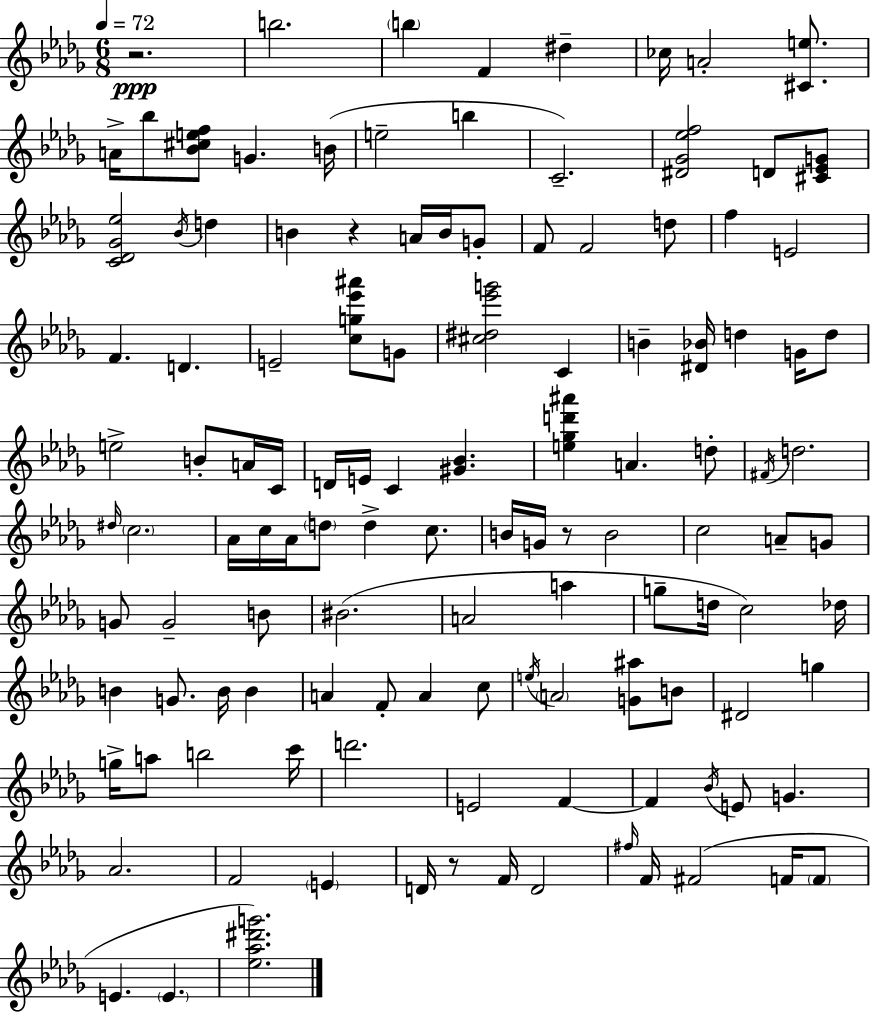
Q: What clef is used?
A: treble